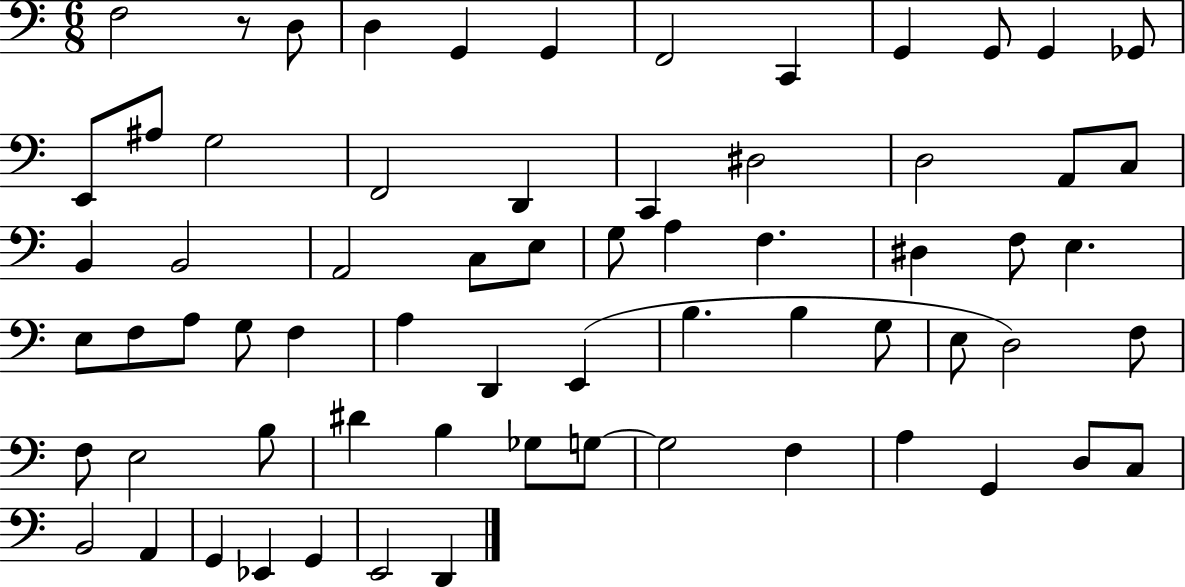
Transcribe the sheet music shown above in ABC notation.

X:1
T:
M:6/8
L:1/8
K:C clef=bass
F,4 z D, | D,2 G,,2 G,,2 | F,,4 C,,2 | G,,2 G,, G,,2 _G,, |
E,, ^A, G,4 | F,,4 D,,2 | C,,2 ^D,4 | D,4 A,, C, |
B,,2 B,,4 | A,,4 C, E, | G, A,2 F,3 | ^D,2 F, E,3 |
E, F, A, G, F,2 | A,2 D,,2 (E,,2 | B,3 B,2 G, | E, D,4) F, |
F, E,4 B, | ^D2 B,2 _G, =G,- | G,4 F,2 | A,2 G,,2 D, C, |
B,,4 A,,2 | G,,2 _E,,2 G,,2 | E,,4 D,,2 |]